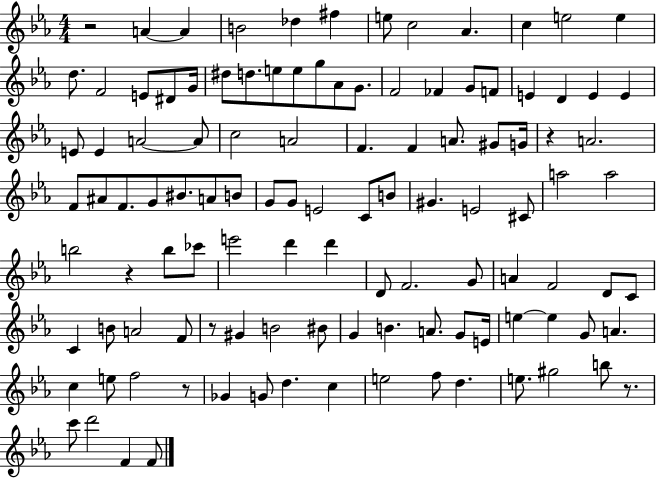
R/h A4/q A4/q B4/h Db5/q F#5/q E5/e C5/h Ab4/q. C5/q E5/h E5/q D5/e. F4/h E4/e D#4/e G4/s D#5/e D5/e. E5/e E5/e G5/e Ab4/e G4/e. F4/h Fb4/q G4/e F4/e E4/q D4/q E4/q E4/q E4/e E4/q A4/h A4/e C5/h A4/h F4/q. F4/q A4/e. G#4/e G4/s R/q A4/h. F4/e A#4/e F4/e. G4/e B#4/e. A4/e B4/e G4/e G4/e E4/h C4/e B4/e G#4/q. E4/h C#4/e A5/h A5/h B5/h R/q B5/e Cb6/e E6/h D6/q D6/q D4/e F4/h. G4/e A4/q F4/h D4/e C4/e C4/q B4/e A4/h F4/e R/e G#4/q B4/h B#4/e G4/q B4/q. A4/e. G4/e E4/s E5/q E5/q G4/e A4/q. C5/q E5/e F5/h R/e Gb4/q G4/e D5/q. C5/q E5/h F5/e D5/q. E5/e. G#5/h B5/e R/e. C6/e D6/h F4/q F4/e